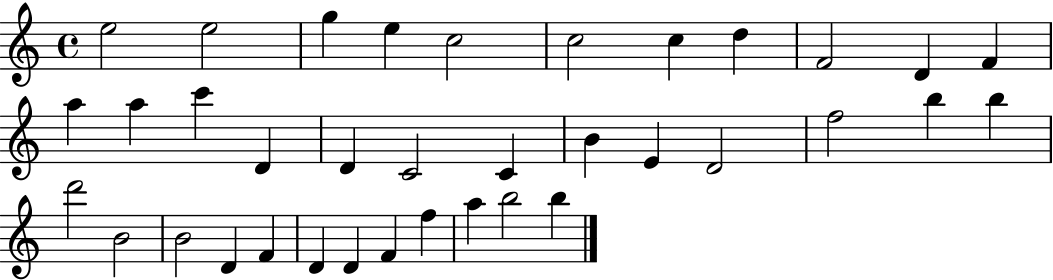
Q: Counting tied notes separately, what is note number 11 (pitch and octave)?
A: F4